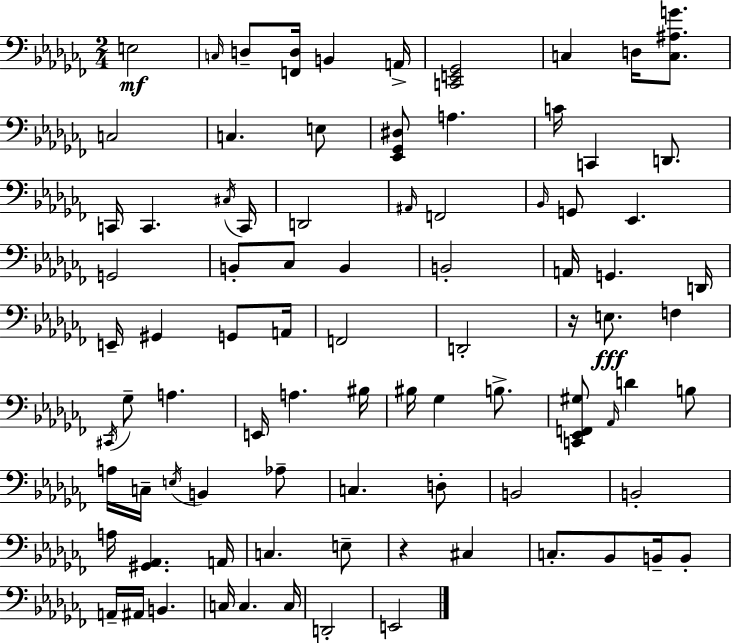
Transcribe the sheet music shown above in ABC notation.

X:1
T:
M:2/4
L:1/8
K:Abm clef=bass
!mf!=E,4 | {=C,/2} !tenuto!=D, [=F,,=D,]/2 =B,,2 !accent!=A,,/2 | [=C,,=E,,G,,]4 | =C,2 =D,/2 [=C,^A,=G]3/2 |
=C,4 | =C,3 =E, | [E,,G,,^D,] =A,3 | =C/2 =C,,2 =D,,3/2 |
=C,,/2 =C,,3 {/^C,/2} =C,,/2 | =D,,4 | {^A,,/2} =F,,4 | {B,,/2} =G,, E,,3 |
=G,,4 | .=B,, C, =B,,2 | .=B,,4 | =A,,/2 =G,,3 =D,,/2 |
!tenuto!=E,,/2 ^G,,2 =G,, =A,,/2 | =F,,4 | .=D,,4 | z/2 !fff!=E,3/2 =F,2 |
{/^C,,/2} !tenuto!G, =A,3 | =E,,/2 =A,3 ^B,/2 | ^B,/2 G,2 !accent!=B,3/2 | [=C,,E,,=F,,^G,] {A,,/2} =D2 =B, |
=A,/2 !tenuto!=C,/2 {/=E,/2} =B,,2 !tenuto!_A, | =C,3 .=D, | =B,,4 | .=B,,4 |
=A,/2 [^G,,_A,,]3 =A,,/2 | =C,3 !tenuto!=E, | z2 ^C,2 | .=C,3/2 B,, !tenuto!=B,,/2 .=B,, |
!tenuto!=A,,/2 ^A,,/2 =B,,3 | =C,/2 =C,3 =C,/2 | .=D,,4 | =E,,4 |]